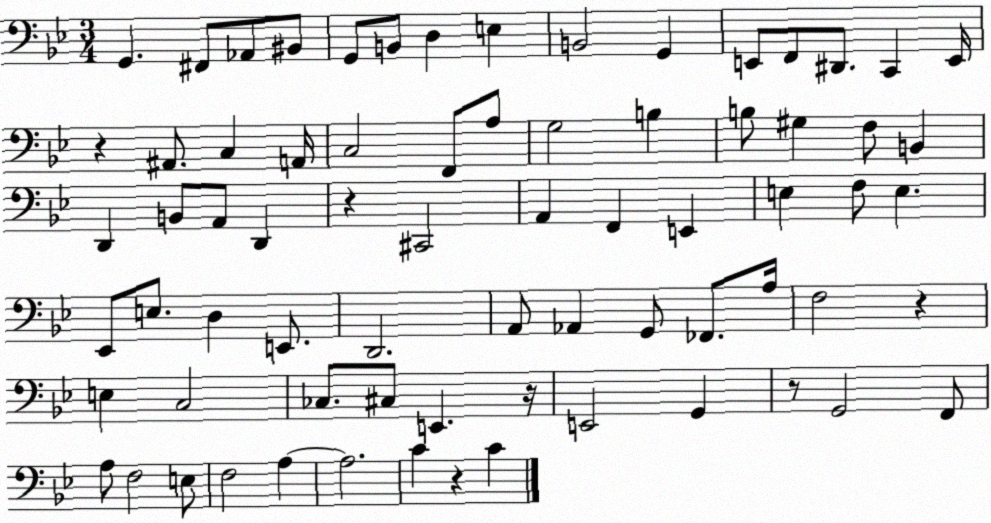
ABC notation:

X:1
T:
M:3/4
L:1/8
K:Bb clef=bass
G,,3 ^F,, _A,, ^B,, | G,, =B,, D,2 =E,2 | =B,,4 G,,2 | =E,, F,, ^D,,3/2 C,,2 =E,,/2 |
z2 ^A,,3/2 C,2 =A,,/2 | C,4 F,, A, | G,4 =B,2 | =B, ^G,2 F, =B,,2 |
D,,2 =B,, A,, D,,2 | z2 ^C,,4 | A,,2 F,,2 =E,,2 | =E,2 F, =E,3 |
E,, =E,3/2 D,2 =E,,3/2 | D,,6 | A,, _A,,2 G,, _F,,3/2 =A,/2 | F,4 z2 |
=E,2 C,4 | _C,3/2 ^C, =E,,3 z/2 | =E,,4 G,,2 | z G,,4 F,, |
A, F,4 =E, | F,4 A,2- | A,6 | C2 z2 C2 |]